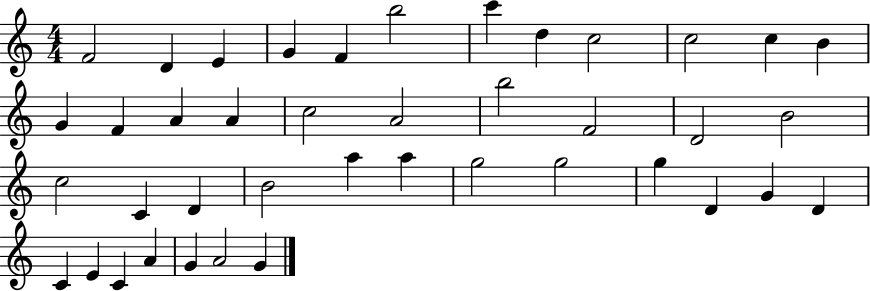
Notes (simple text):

F4/h D4/q E4/q G4/q F4/q B5/h C6/q D5/q C5/h C5/h C5/q B4/q G4/q F4/q A4/q A4/q C5/h A4/h B5/h F4/h D4/h B4/h C5/h C4/q D4/q B4/h A5/q A5/q G5/h G5/h G5/q D4/q G4/q D4/q C4/q E4/q C4/q A4/q G4/q A4/h G4/q